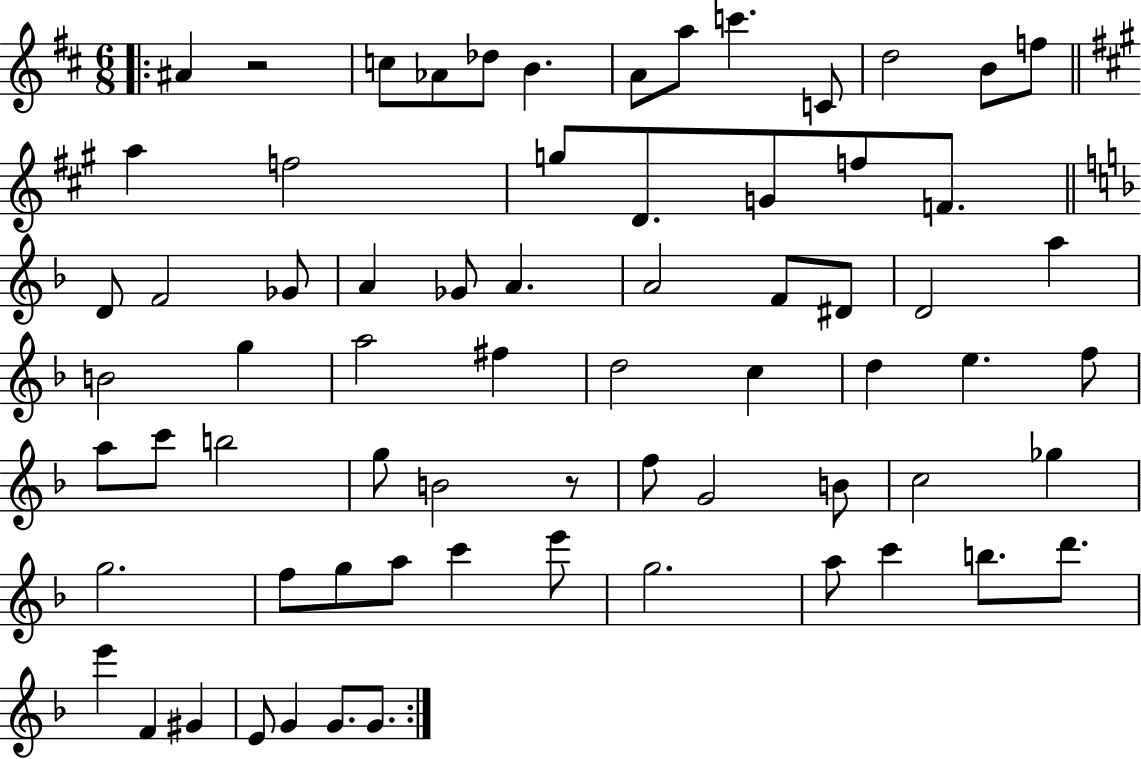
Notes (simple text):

A#4/q R/h C5/e Ab4/e Db5/e B4/q. A4/e A5/e C6/q. C4/e D5/h B4/e F5/e A5/q F5/h G5/e D4/e. G4/e F5/e F4/e. D4/e F4/h Gb4/e A4/q Gb4/e A4/q. A4/h F4/e D#4/e D4/h A5/q B4/h G5/q A5/h F#5/q D5/h C5/q D5/q E5/q. F5/e A5/e C6/e B5/h G5/e B4/h R/e F5/e G4/h B4/e C5/h Gb5/q G5/h. F5/e G5/e A5/e C6/q E6/e G5/h. A5/e C6/q B5/e. D6/e. E6/q F4/q G#4/q E4/e G4/q G4/e. G4/e.